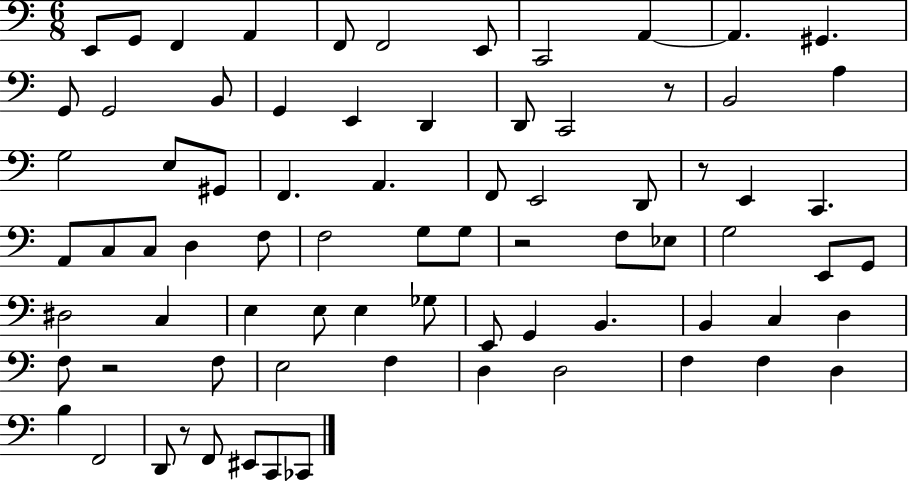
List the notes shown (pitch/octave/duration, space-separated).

E2/e G2/e F2/q A2/q F2/e F2/h E2/e C2/h A2/q A2/q. G#2/q. G2/e G2/h B2/e G2/q E2/q D2/q D2/e C2/h R/e B2/h A3/q G3/h E3/e G#2/e F2/q. A2/q. F2/e E2/h D2/e R/e E2/q C2/q. A2/e C3/e C3/e D3/q F3/e F3/h G3/e G3/e R/h F3/e Eb3/e G3/h E2/e G2/e D#3/h C3/q E3/q E3/e E3/q Gb3/e E2/e G2/q B2/q. B2/q C3/q D3/q F3/e R/h F3/e E3/h F3/q D3/q D3/h F3/q F3/q D3/q B3/q F2/h D2/e R/e F2/e E#2/e C2/e Cb2/e